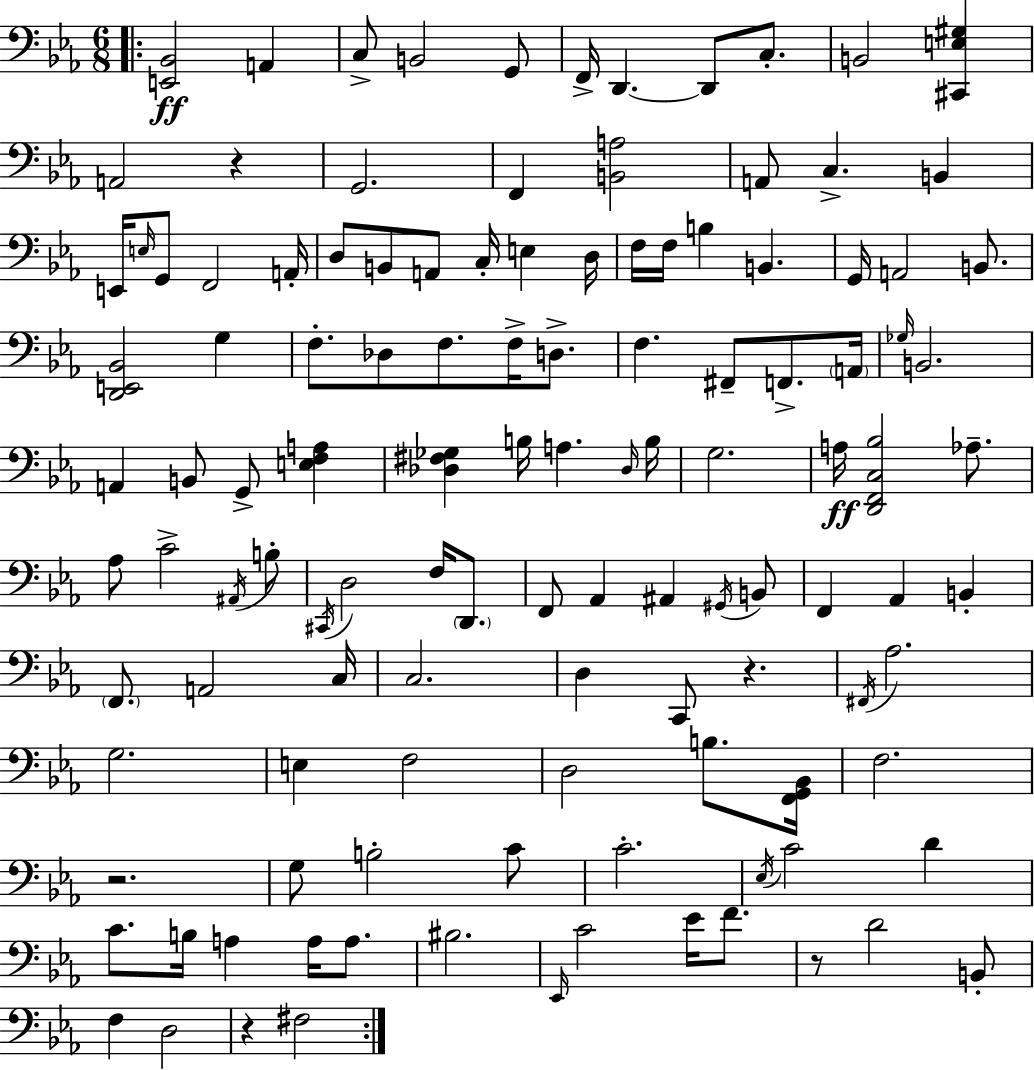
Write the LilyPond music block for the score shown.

{
  \clef bass
  \numericTimeSignature
  \time 6/8
  \key c \minor
  \repeat volta 2 { \bar ".|:" <e, bes,>2\ff a,4 | c8-> b,2 g,8 | f,16-> d,4.~ d,8 c8.-. | b,2 <cis, e gis>4 | \break a,2 r4 | g,2. | f,4 <b, a>2 | a,8 c4.-> b,4 | \break e,16 \grace { e16 } g,8 f,2 a,16-. | d8 b,8 a,8 c16-. e4 d16 | f16 f16 b4 b,4. | g,16 a,2 b,8. | \break <d, e, bes,>2 g4 | f8.-. des8 f8. f16-> d8.-> | f4. fis,8-- f,8.-> \parenthesize a,16 | \grace { ges16 } b,2. | \break a,4 b,8 g,8-> <e f a>4 | <des fis ges>4 b16 a4. \grace { des16 } b16 | g2. | a16\ff <d, f, c bes>2 aes8.-- | \break aes8 c'2-> \acciaccatura { ais,16 } b8-. | \acciaccatura { cis,16 } d2 f16 \parenthesize d,8. | f,8 aes,4 ais,4 \acciaccatura { gis,16 } b,8 | f,4 aes,4 b,4-. | \break \parenthesize f,8. a,2 c16 | c2. | d4 c,8 r4. | \acciaccatura { fis,16 } aes2. | \break g2. | e4 f2 | d2 b8. <f, g, bes,>16 | f2. | \break r2. | g8 b2-. c'8 | c'2.-. | \acciaccatura { ees16 } c'2 d'4 | \break c'8. b16 a4 a16 a8. | bis2. | \grace { ees,16 } c'2 ees'16 f'8. | r8 d'2 b,8-. | \break f4 d2 | r4 fis2 | }
}